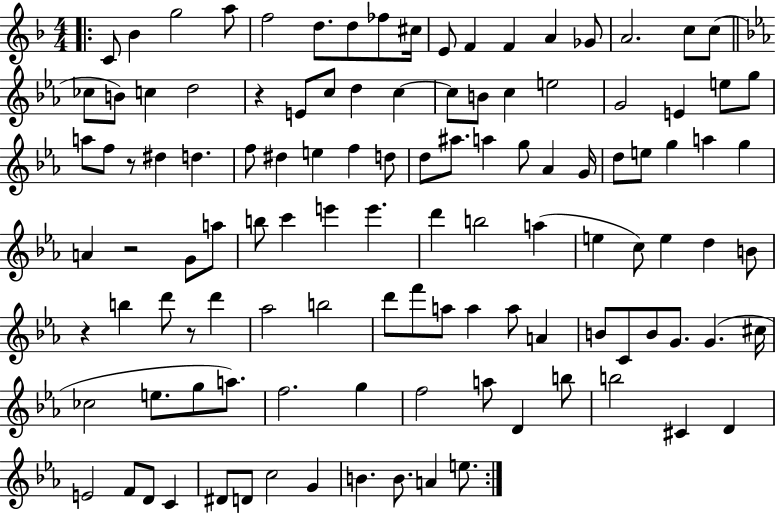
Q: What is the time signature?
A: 4/4